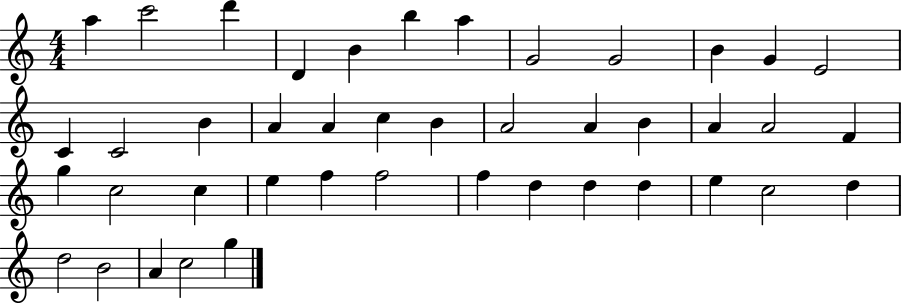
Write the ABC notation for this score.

X:1
T:
M:4/4
L:1/8
K:C
a2 c'4 d'2 | D2 B2 b2 a2 | G4 G4 | B2 G2 E4 |
C2 C4 B2 | A2 A2 c2 B2 | A4 A2 B2 | A2 A4 F2 |
g2 c4 c2 | e2 f2 f4 | f2 d2 d2 d2 | e2 c4 d2 |
d4 B4 | A2 c4 g2 |]